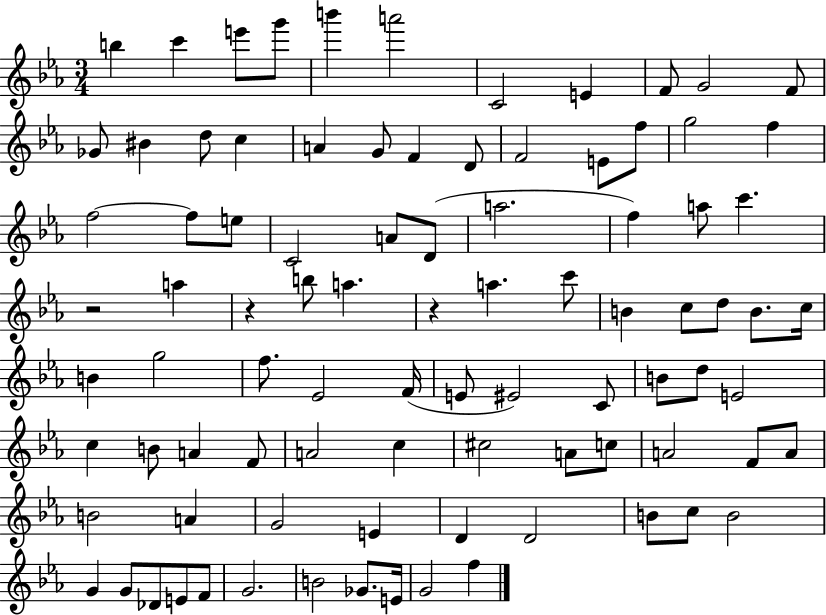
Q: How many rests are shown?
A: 3